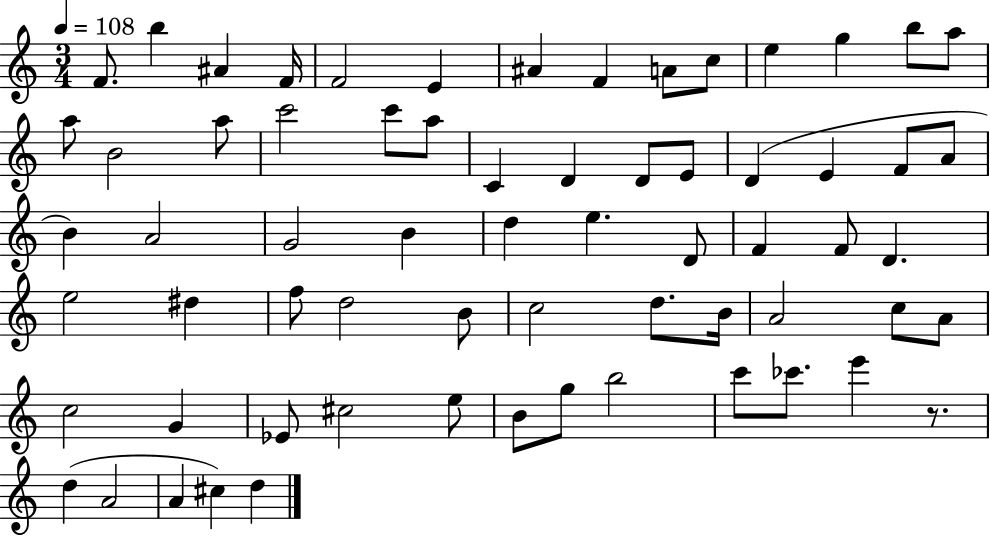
X:1
T:
M:3/4
L:1/8
Q:1/4=108
K:C
F3/2 b2 ^A2 F/2 | F4 E2 | ^A2 F2 =A c | e2 g2 b a |
a B4 a | c'4 c' a | C2 D2 D E | (D2 E2 F A |
B2) A4 | G4 B2 | d2 e3 D | F2 F D3 |
e4 ^d2 | f d4 B | c4 d3/2 B/2 | A4 c A |
c4 G2 | _E ^c4 =e | B g b4 | c' _c'3/2 e'2 z3/2 |
(d2 A4 | A2 ^c2) d2 |]